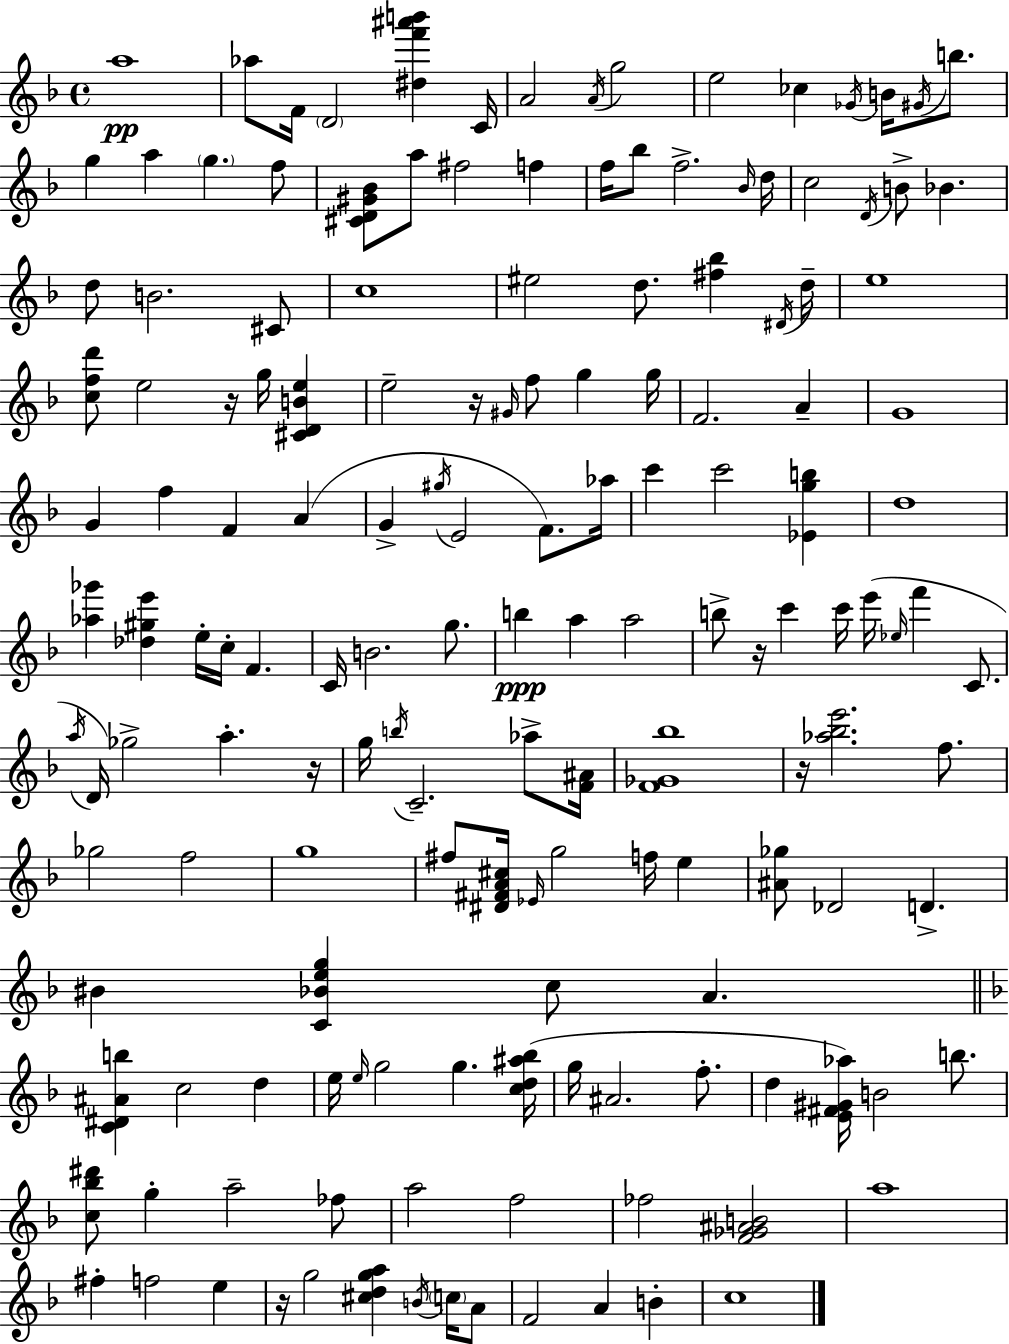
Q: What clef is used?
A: treble